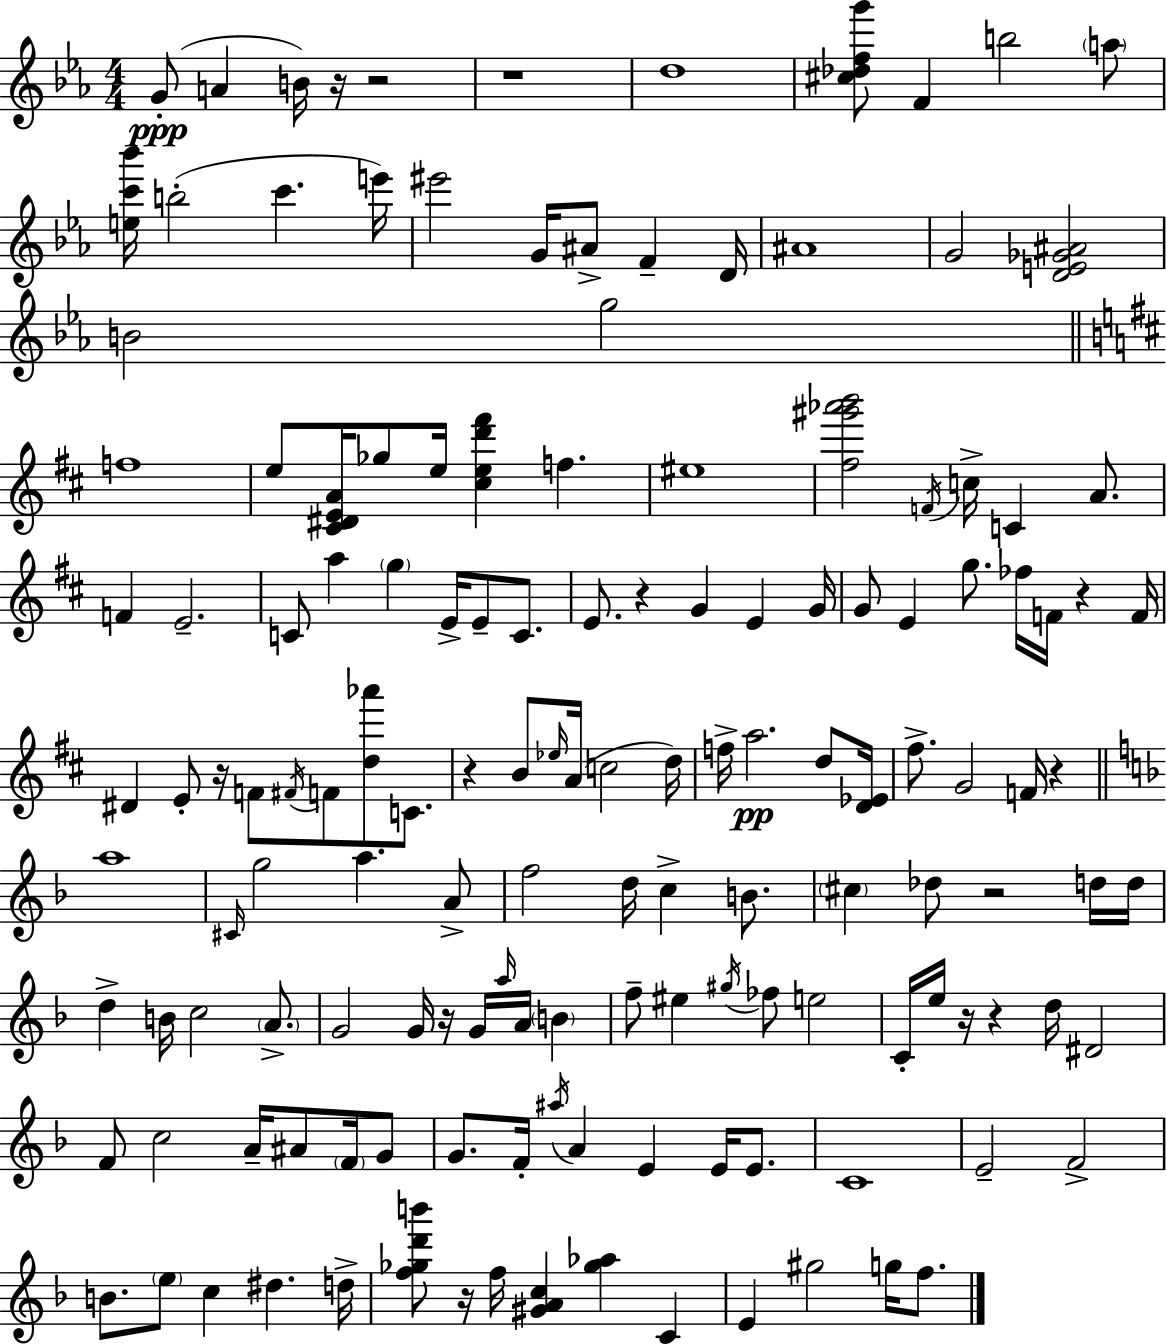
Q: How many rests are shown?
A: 13